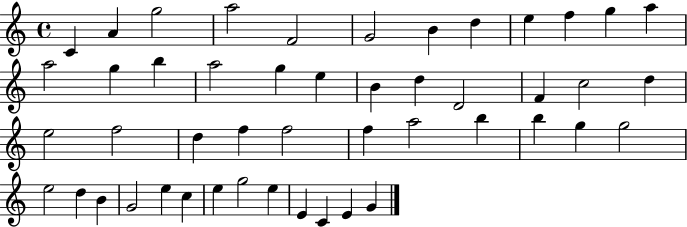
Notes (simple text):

C4/q A4/q G5/h A5/h F4/h G4/h B4/q D5/q E5/q F5/q G5/q A5/q A5/h G5/q B5/q A5/h G5/q E5/q B4/q D5/q D4/h F4/q C5/h D5/q E5/h F5/h D5/q F5/q F5/h F5/q A5/h B5/q B5/q G5/q G5/h E5/h D5/q B4/q G4/h E5/q C5/q E5/q G5/h E5/q E4/q C4/q E4/q G4/q